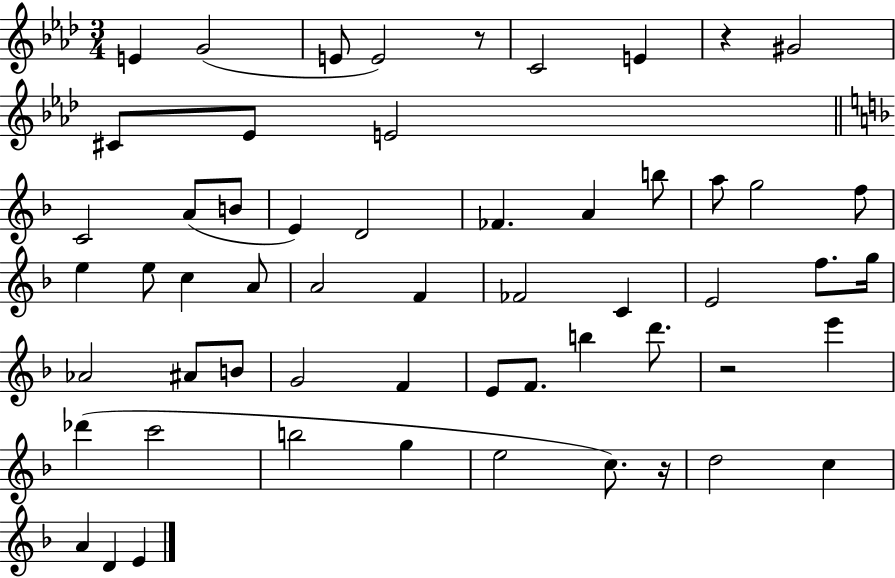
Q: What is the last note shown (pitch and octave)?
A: E4